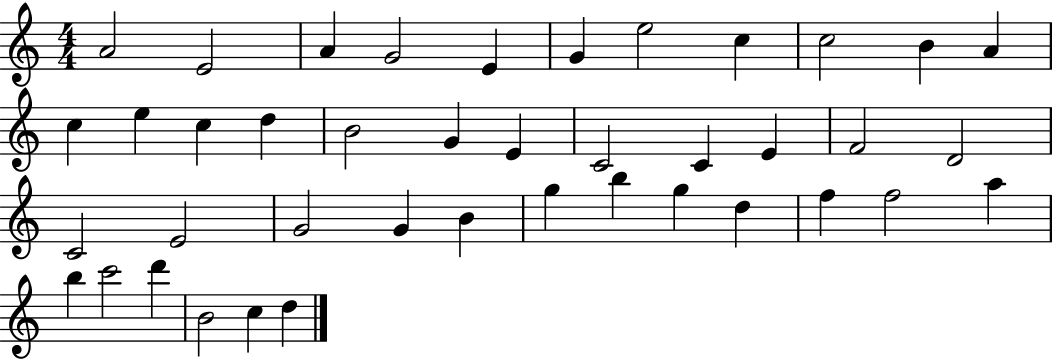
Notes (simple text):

A4/h E4/h A4/q G4/h E4/q G4/q E5/h C5/q C5/h B4/q A4/q C5/q E5/q C5/q D5/q B4/h G4/q E4/q C4/h C4/q E4/q F4/h D4/h C4/h E4/h G4/h G4/q B4/q G5/q B5/q G5/q D5/q F5/q F5/h A5/q B5/q C6/h D6/q B4/h C5/q D5/q